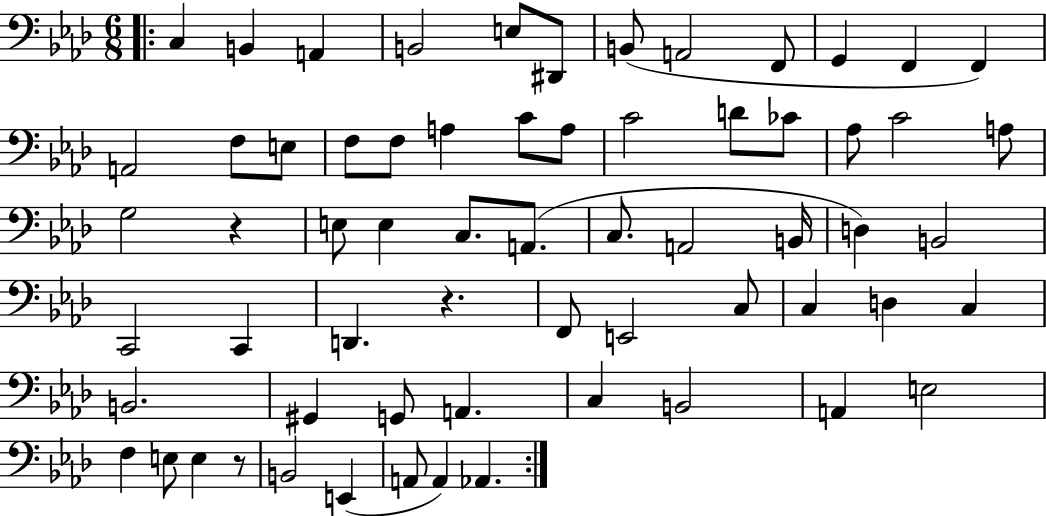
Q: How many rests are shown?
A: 3